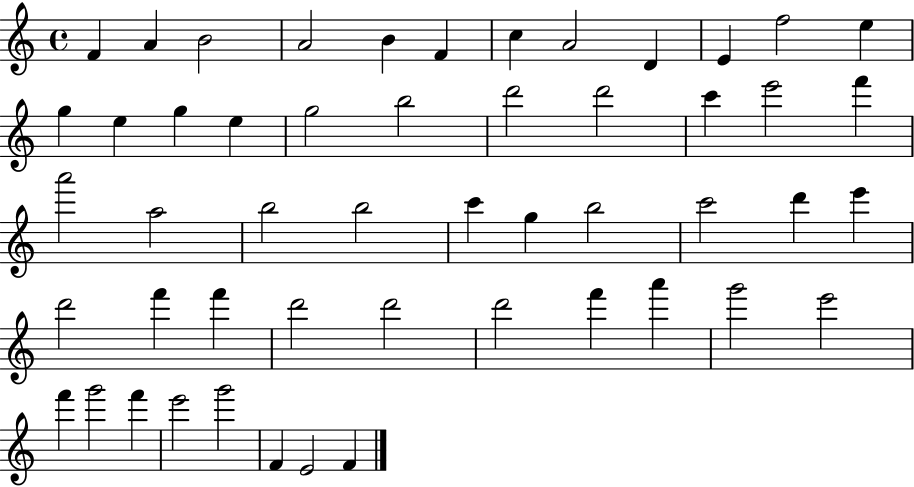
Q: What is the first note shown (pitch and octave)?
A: F4